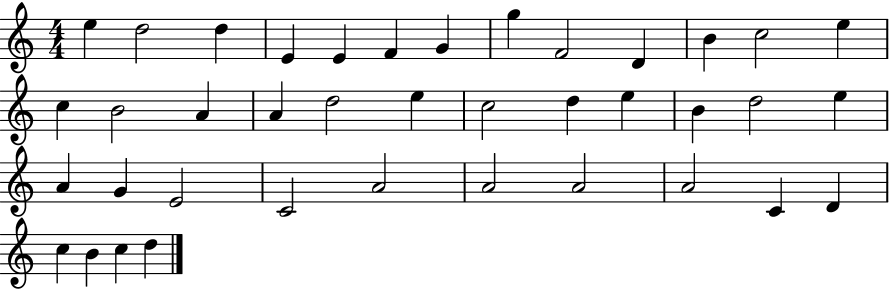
E5/q D5/h D5/q E4/q E4/q F4/q G4/q G5/q F4/h D4/q B4/q C5/h E5/q C5/q B4/h A4/q A4/q D5/h E5/q C5/h D5/q E5/q B4/q D5/h E5/q A4/q G4/q E4/h C4/h A4/h A4/h A4/h A4/h C4/q D4/q C5/q B4/q C5/q D5/q